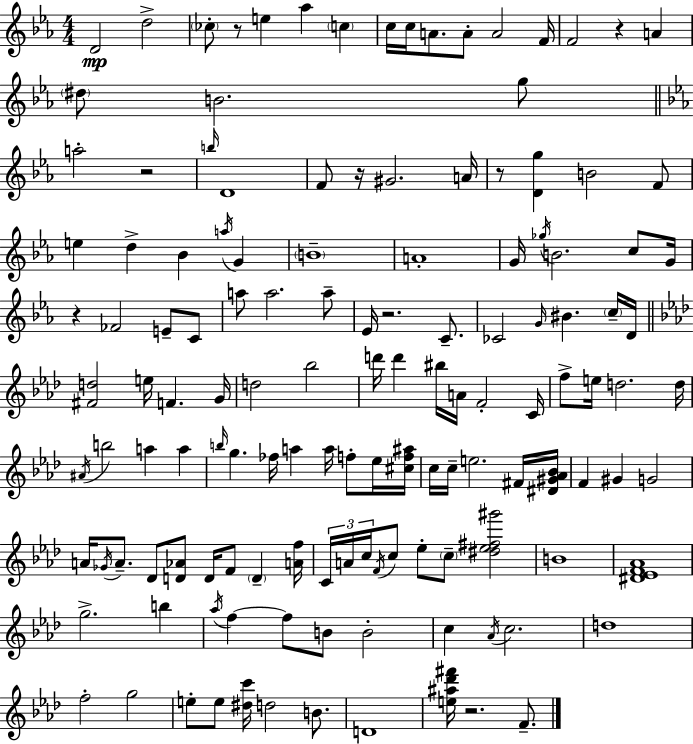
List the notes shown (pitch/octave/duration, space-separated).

D4/h D5/h Cb5/e R/e E5/q Ab5/q C5/q C5/s C5/s A4/e. A4/e A4/h F4/s F4/h R/q A4/q D#5/e B4/h. G5/e A5/h R/h {B5/s} D4/w F4/e R/s G#4/h. A4/s R/e [D4,G5]/q B4/h F4/e E5/q D5/q Bb4/q {A5/s} G4/q B4/w A4/w G4/s {Gb5/s} B4/h. C5/e G4/s R/q Fb4/h E4/e C4/e A5/e A5/h. A5/e Eb4/s R/h. C4/e. Cb4/h {G4/s} B#4/q. C5/s D4/s [F#4,D5]/h E5/s F4/q. G4/s D5/h Bb5/h D6/s D6/q B#5/s A4/s F4/h C4/s F5/e E5/s D5/h. D5/s {A#4/s} B5/h A5/q A5/q {B5/s} G5/q. Fb5/s A5/q A5/s F5/e Eb5/s [C#5,F5,A#5]/s C5/s C5/s E5/h. F#4/s [D#4,G#4,Ab4,Bb4]/s F4/q G#4/q G4/h A4/s {Gb4/s} A4/e. Db4/e [D4,Ab4]/e D4/s F4/e D4/q [A4,F5]/s 3(C4/s A4/s C5/s) {F4/s} C5/e Eb5/e C5/e [D#5,Eb5,F#5,G#6]/h B4/w [D#4,Eb4,F4,Ab4]/w G5/h. B5/q {Ab5/s} F5/q F5/e B4/e B4/h C5/q {Ab4/s} C5/h. D5/w F5/h G5/h E5/e E5/e [D#5,C6]/s D5/h B4/e. D4/w [E5,A#5,Db6,F#6]/s R/h. F4/e.